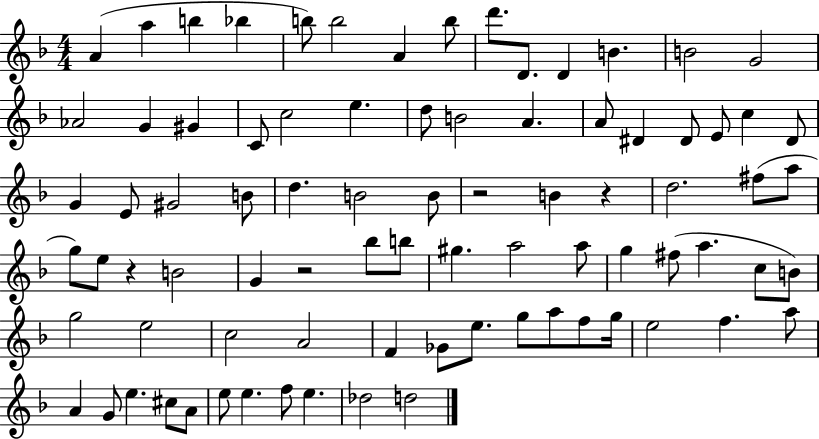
A4/q A5/q B5/q Bb5/q B5/e B5/h A4/q B5/e D6/e. D4/e. D4/q B4/q. B4/h G4/h Ab4/h G4/q G#4/q C4/e C5/h E5/q. D5/e B4/h A4/q. A4/e D#4/q D#4/e E4/e C5/q D#4/e G4/q E4/e G#4/h B4/e D5/q. B4/h B4/e R/h B4/q R/q D5/h. F#5/e A5/e G5/e E5/e R/q B4/h G4/q R/h Bb5/e B5/e G#5/q. A5/h A5/e G5/q F#5/e A5/q. C5/e B4/e G5/h E5/h C5/h A4/h F4/q Gb4/e E5/e. G5/e A5/e F5/e G5/s E5/h F5/q. A5/e A4/q G4/e E5/q. C#5/e A4/e E5/e E5/q. F5/e E5/q. Db5/h D5/h